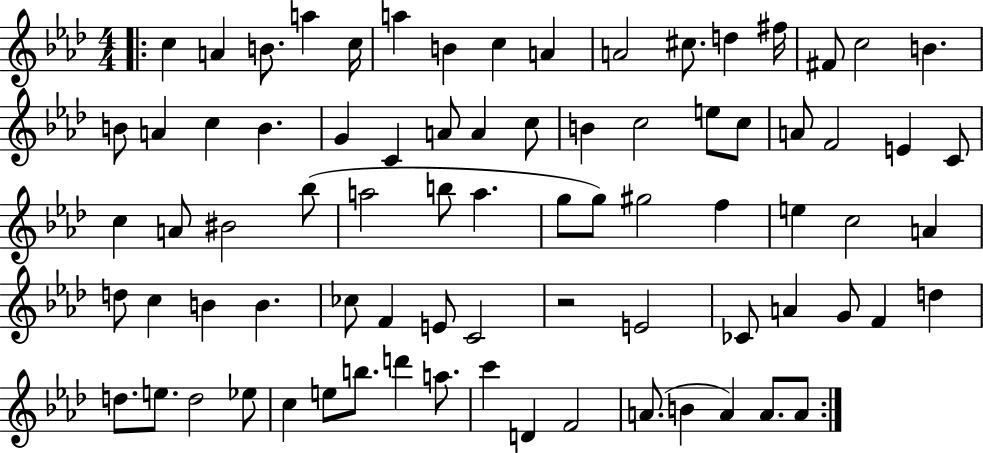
{
  \clef treble
  \numericTimeSignature
  \time 4/4
  \key aes \major
  \repeat volta 2 { \bar ".|:" c''4 a'4 b'8. a''4 c''16 | a''4 b'4 c''4 a'4 | a'2 cis''8. d''4 fis''16 | fis'8 c''2 b'4. | \break b'8 a'4 c''4 b'4. | g'4 c'4 a'8 a'4 c''8 | b'4 c''2 e''8 c''8 | a'8 f'2 e'4 c'8 | \break c''4 a'8 bis'2 bes''8( | a''2 b''8 a''4. | g''8 g''8) gis''2 f''4 | e''4 c''2 a'4 | \break d''8 c''4 b'4 b'4. | ces''8 f'4 e'8 c'2 | r2 e'2 | ces'8 a'4 g'8 f'4 d''4 | \break d''8. e''8. d''2 ees''8 | c''4 e''8 b''8. d'''4 a''8. | c'''4 d'4 f'2 | a'8.( b'4 a'4) a'8. a'8 | \break }
}